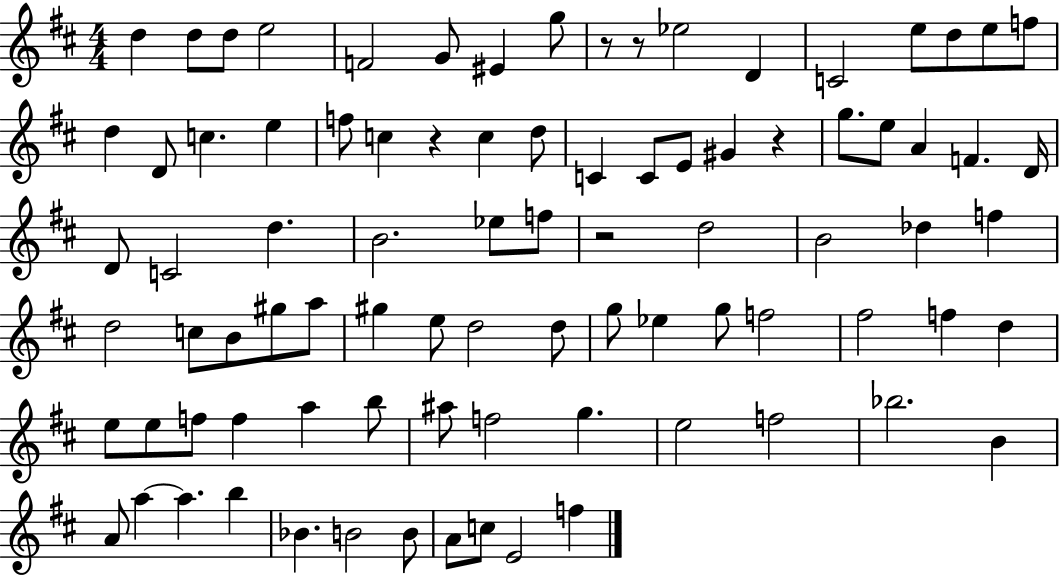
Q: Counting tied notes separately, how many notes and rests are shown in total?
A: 87